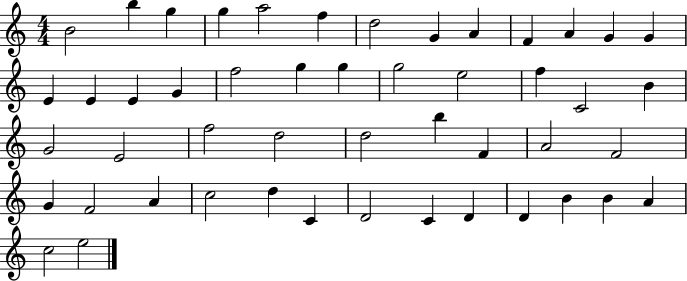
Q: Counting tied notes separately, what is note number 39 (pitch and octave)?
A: D5